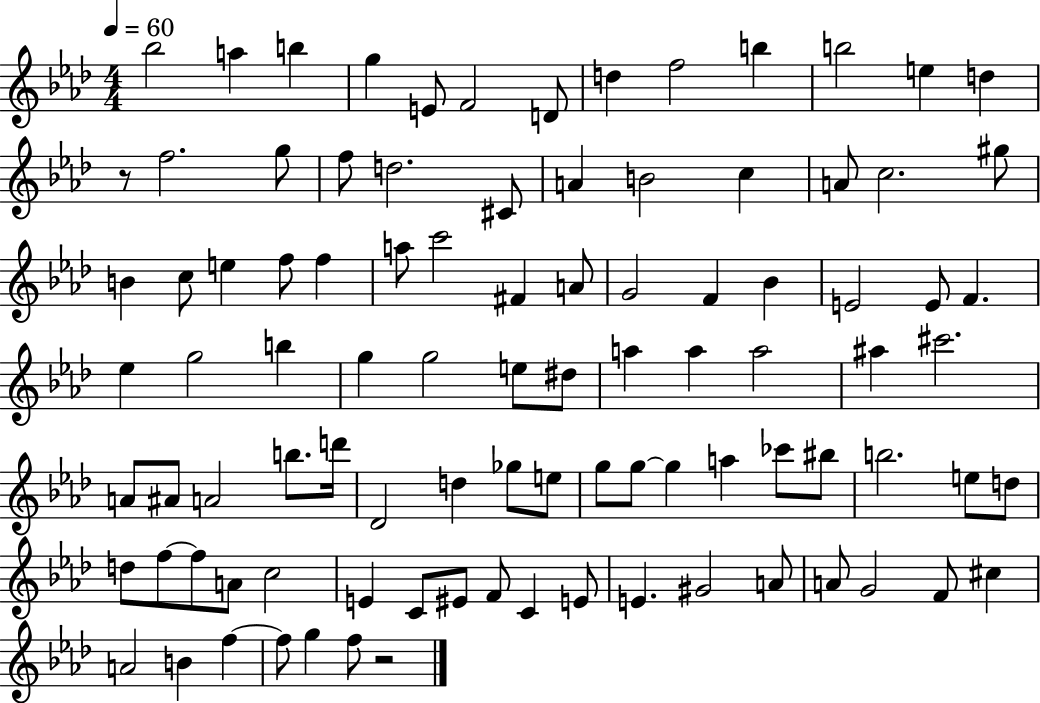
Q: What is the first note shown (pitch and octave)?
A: Bb5